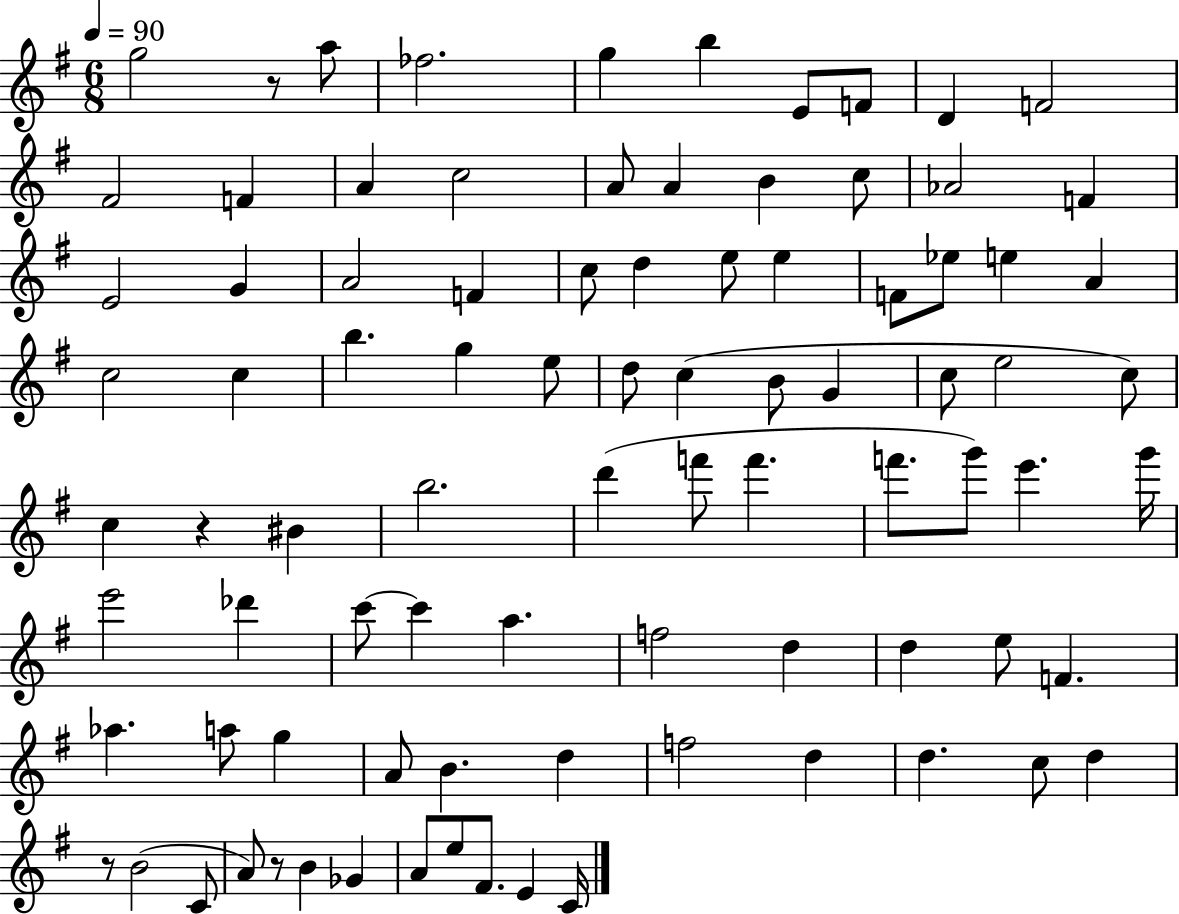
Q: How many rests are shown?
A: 4